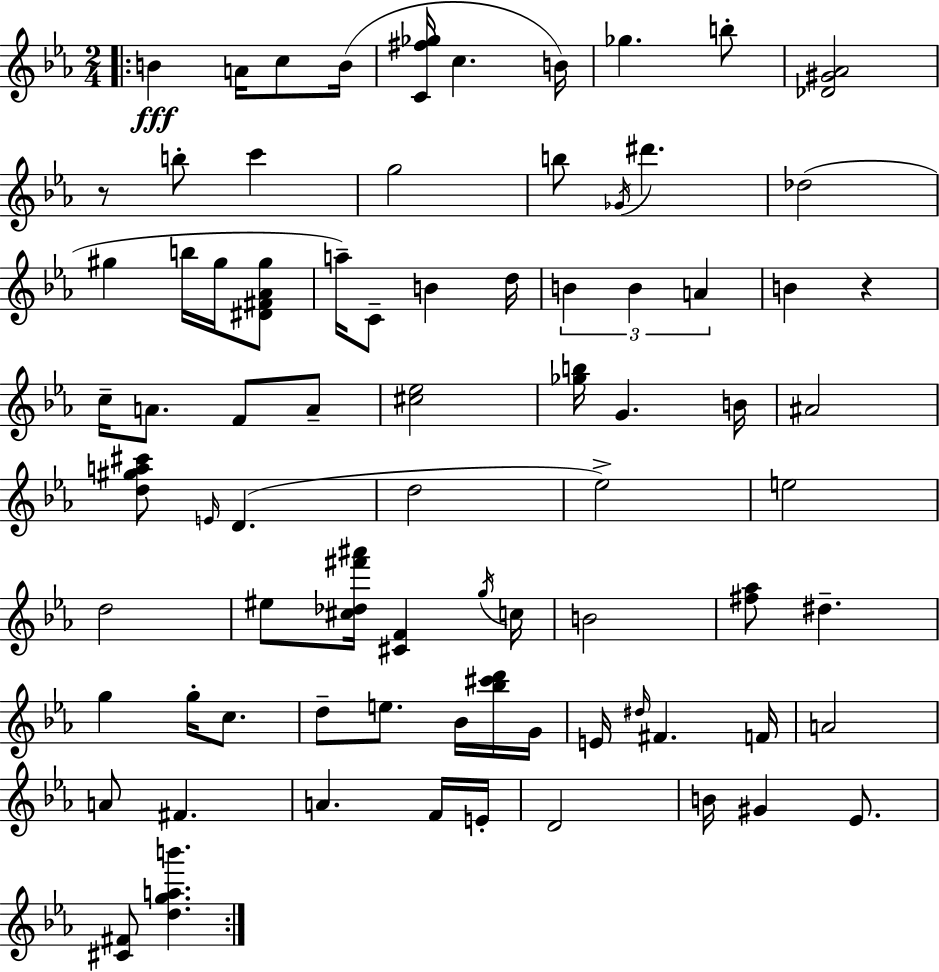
{
  \clef treble
  \numericTimeSignature
  \time 2/4
  \key c \minor
  \repeat volta 2 { \bar ".|:" b'4\fff a'16 c''8 b'16( | <c' fis'' ges''>16 c''4. b'16) | ges''4. b''8-. | <des' gis' aes'>2 | \break r8 b''8-. c'''4 | g''2 | b''8 \acciaccatura { ges'16 } dis'''4. | des''2( | \break gis''4 b''16 gis''16 <dis' fis' aes' gis''>8 | a''16--) c'8-- b'4 d''16 | \tuplet 3/2 { b'4 b'4 a'4 } | b'4 r4 | \break c''16-- a'8. f'8 a'8-- | <cis'' ees''>2 | <ges'' b''>16 g'4. b'16 | ais'2 | \break <d'' gis'' a'' cis'''>8 \grace { e'16 }( d'4. | d''2 | ees''2->) | e''2 | \break d''2 | eis''8 <cis'' des'' fis''' ais'''>16 <cis' f'>4 \acciaccatura { g''16 } c''16 | b'2 | <fis'' aes''>8 dis''4.-- | \break g''4 g''16-. c''8. | d''8-- e''8. bes'16 <bes'' cis''' d'''>16 g'16 | e'16 \grace { dis''16 } fis'4. f'16 | a'2 | \break a'8 fis'4. | a'4. f'16 e'16-. | d'2 | b'16 gis'4 ees'8. | \break <cis' fis'>8 <d'' g'' a'' b'''>4. | }
}